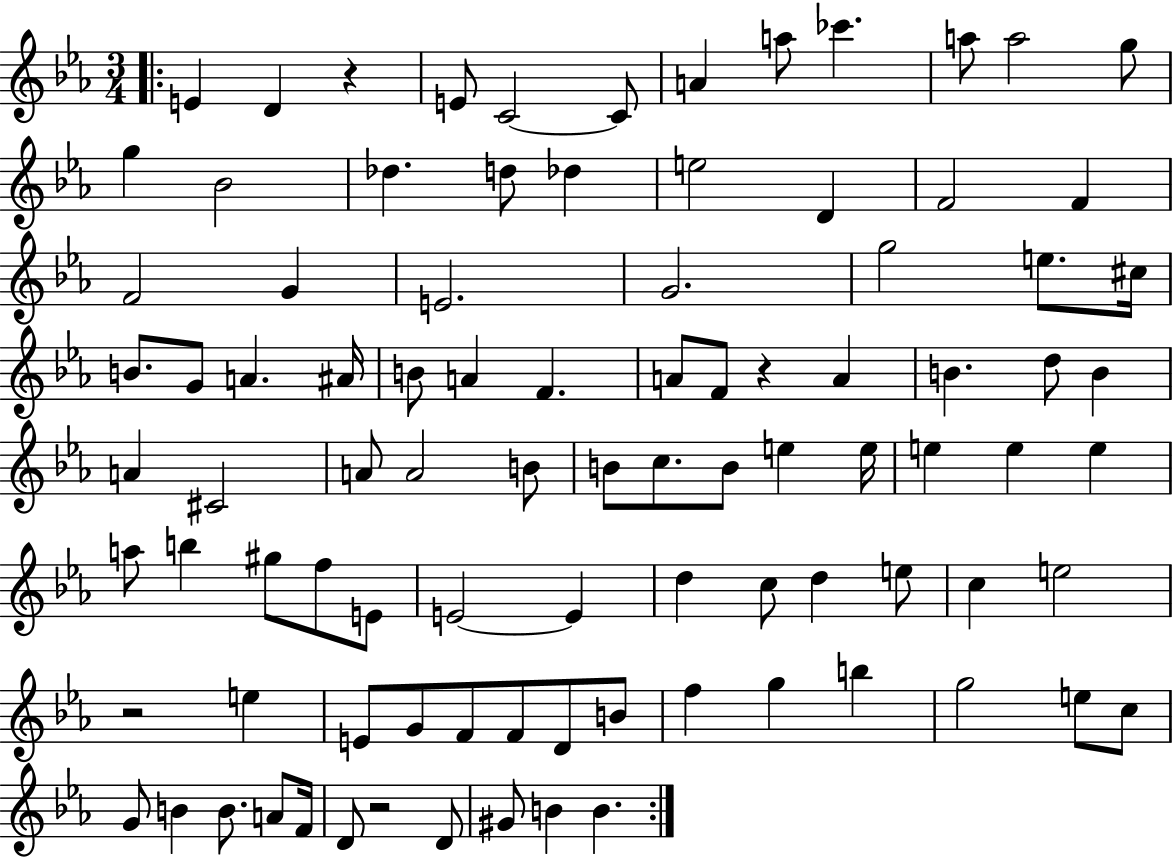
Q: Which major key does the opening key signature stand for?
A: Eb major